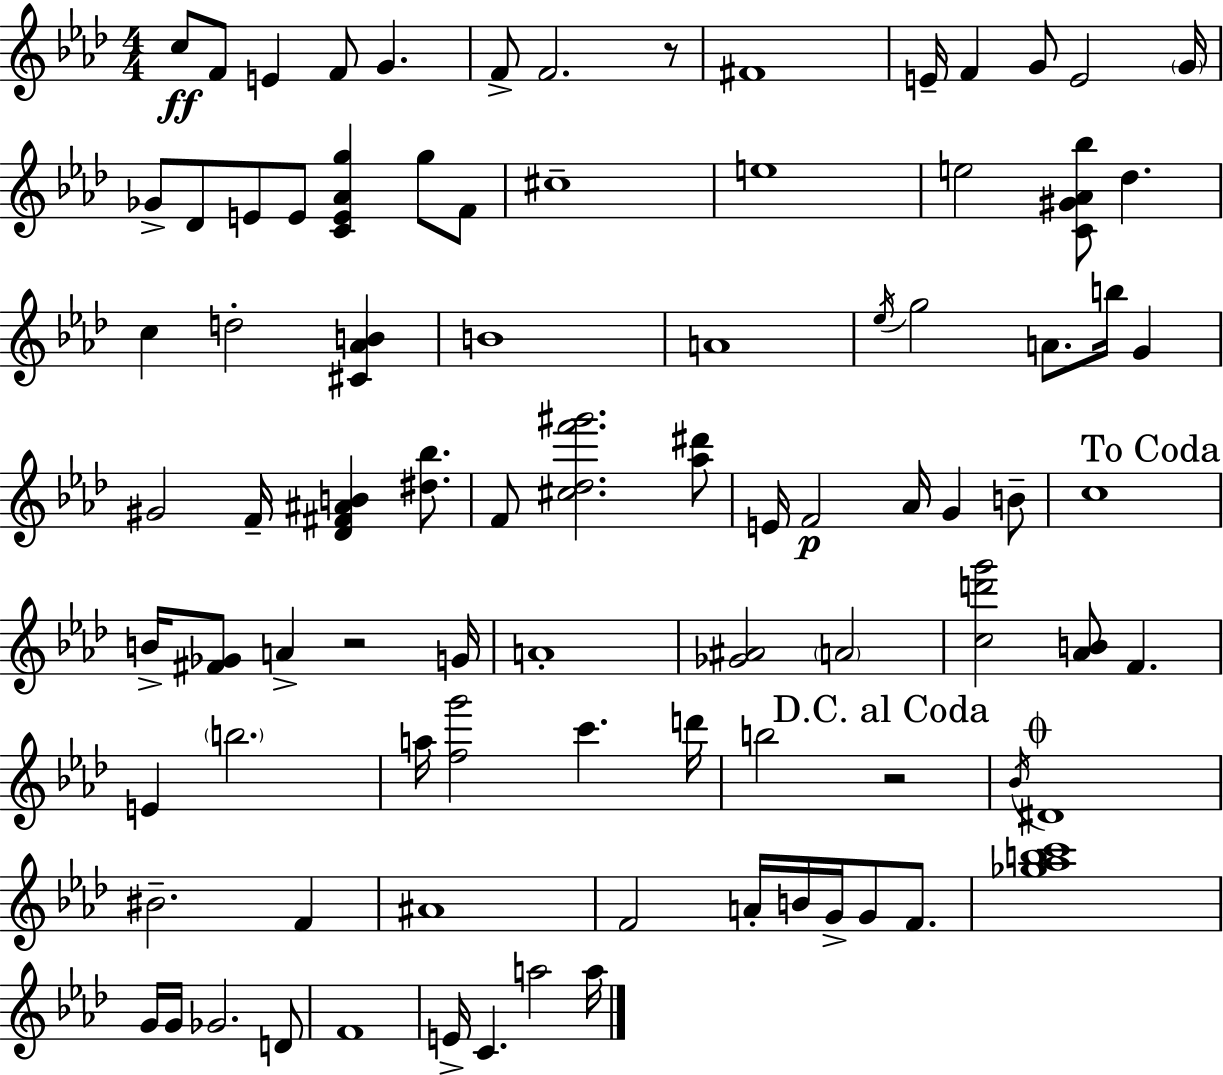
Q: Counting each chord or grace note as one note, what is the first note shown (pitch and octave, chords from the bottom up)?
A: C5